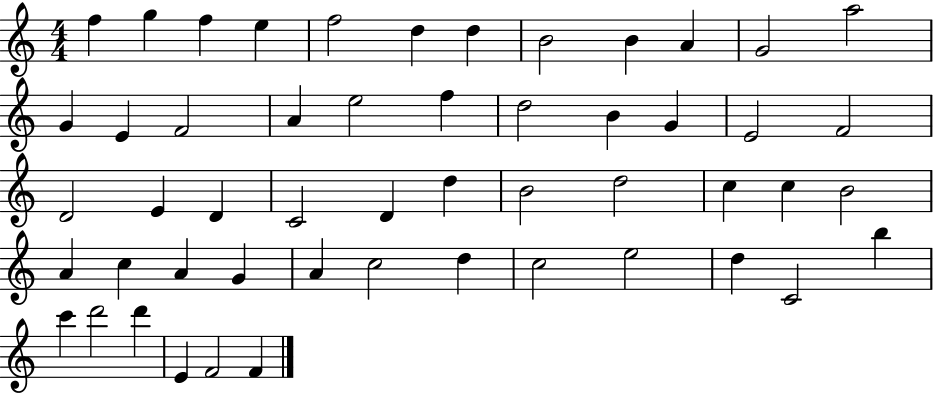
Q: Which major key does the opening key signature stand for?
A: C major